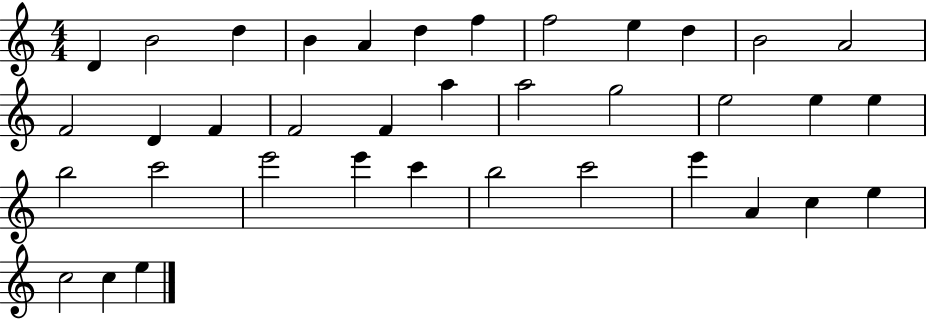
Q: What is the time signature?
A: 4/4